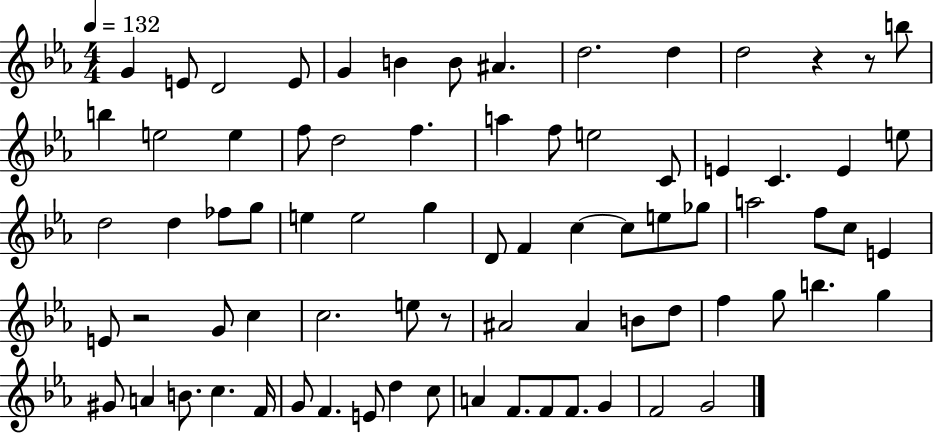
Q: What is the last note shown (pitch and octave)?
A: G4